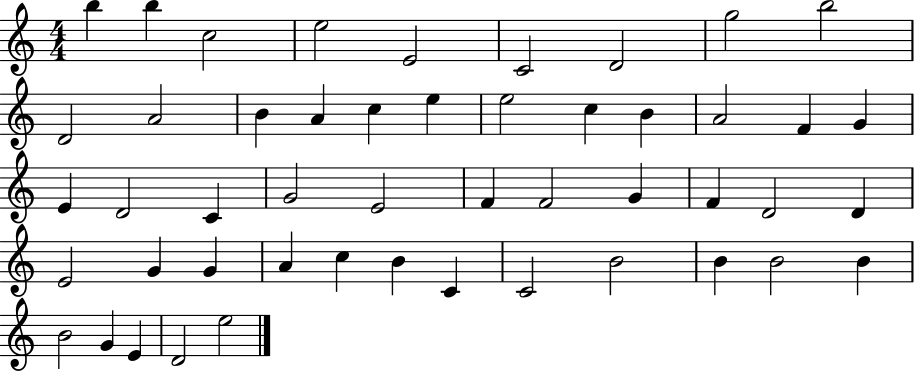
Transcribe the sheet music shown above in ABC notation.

X:1
T:
M:4/4
L:1/8
K:C
b2 b2 c4 | e4 E4 | C4 D4 | g4 b4 |
D4 A4 | B2 A2 c2 e2 | e4 c2 B2 | A4 F2 G2 |
E2 D4 C2 | G4 E4 | F2 F4 G2 | F2 D4 D2 |
E4 G2 G2 | A2 c2 B2 C2 | C4 B4 | B2 B4 B2 |
B4 G2 E2 | D4 e4 |]